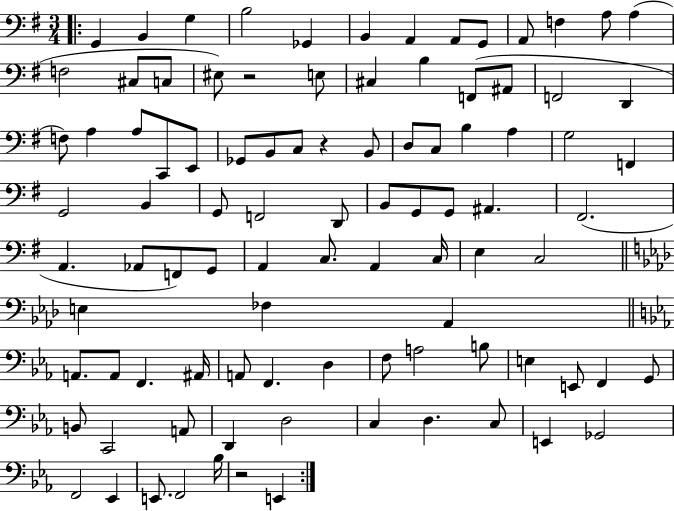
{
  \clef bass
  \numericTimeSignature
  \time 3/4
  \key g \major
  \repeat volta 2 { \bar ".|:" g,4 b,4 g4 | b2 ges,4 | b,4 a,4 a,8 g,8 | a,8 f4 a8 a4( | \break f2 cis8 c8 | eis8) r2 e8 | cis4 b4 f,8( ais,8 | f,2 d,4 | \break f8) a4 a8 c,8 e,8 | ges,8 b,8 c8 r4 b,8 | d8 c8 b4 a4 | g2 f,4 | \break g,2 b,4 | g,8 f,2 d,8 | b,8 g,8 g,8 ais,4. | fis,2.( | \break a,4. aes,8 f,8) g,8 | a,4 c8. a,4 c16 | e4 c2 | \bar "||" \break \key f \minor e4 fes4 aes,4 | \bar "||" \break \key ees \major a,8. a,8 f,4. ais,16 | a,8 f,4. d4 | f8 a2 b8 | e4 e,8 f,4 g,8 | \break b,8 c,2 a,8 | d,4 d2 | c4 d4. c8 | e,4 ges,2 | \break f,2 ees,4 | e,8. f,2 bes16 | r2 e,4 | }
}